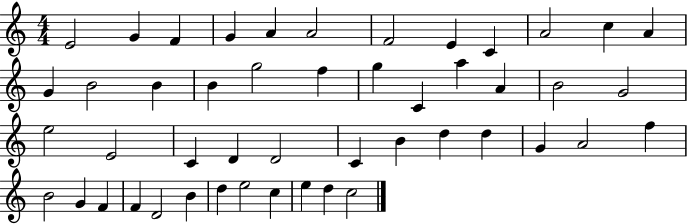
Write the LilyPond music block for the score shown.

{
  \clef treble
  \numericTimeSignature
  \time 4/4
  \key c \major
  e'2 g'4 f'4 | g'4 a'4 a'2 | f'2 e'4 c'4 | a'2 c''4 a'4 | \break g'4 b'2 b'4 | b'4 g''2 f''4 | g''4 c'4 a''4 a'4 | b'2 g'2 | \break e''2 e'2 | c'4 d'4 d'2 | c'4 b'4 d''4 d''4 | g'4 a'2 f''4 | \break b'2 g'4 f'4 | f'4 d'2 b'4 | d''4 e''2 c''4 | e''4 d''4 c''2 | \break \bar "|."
}